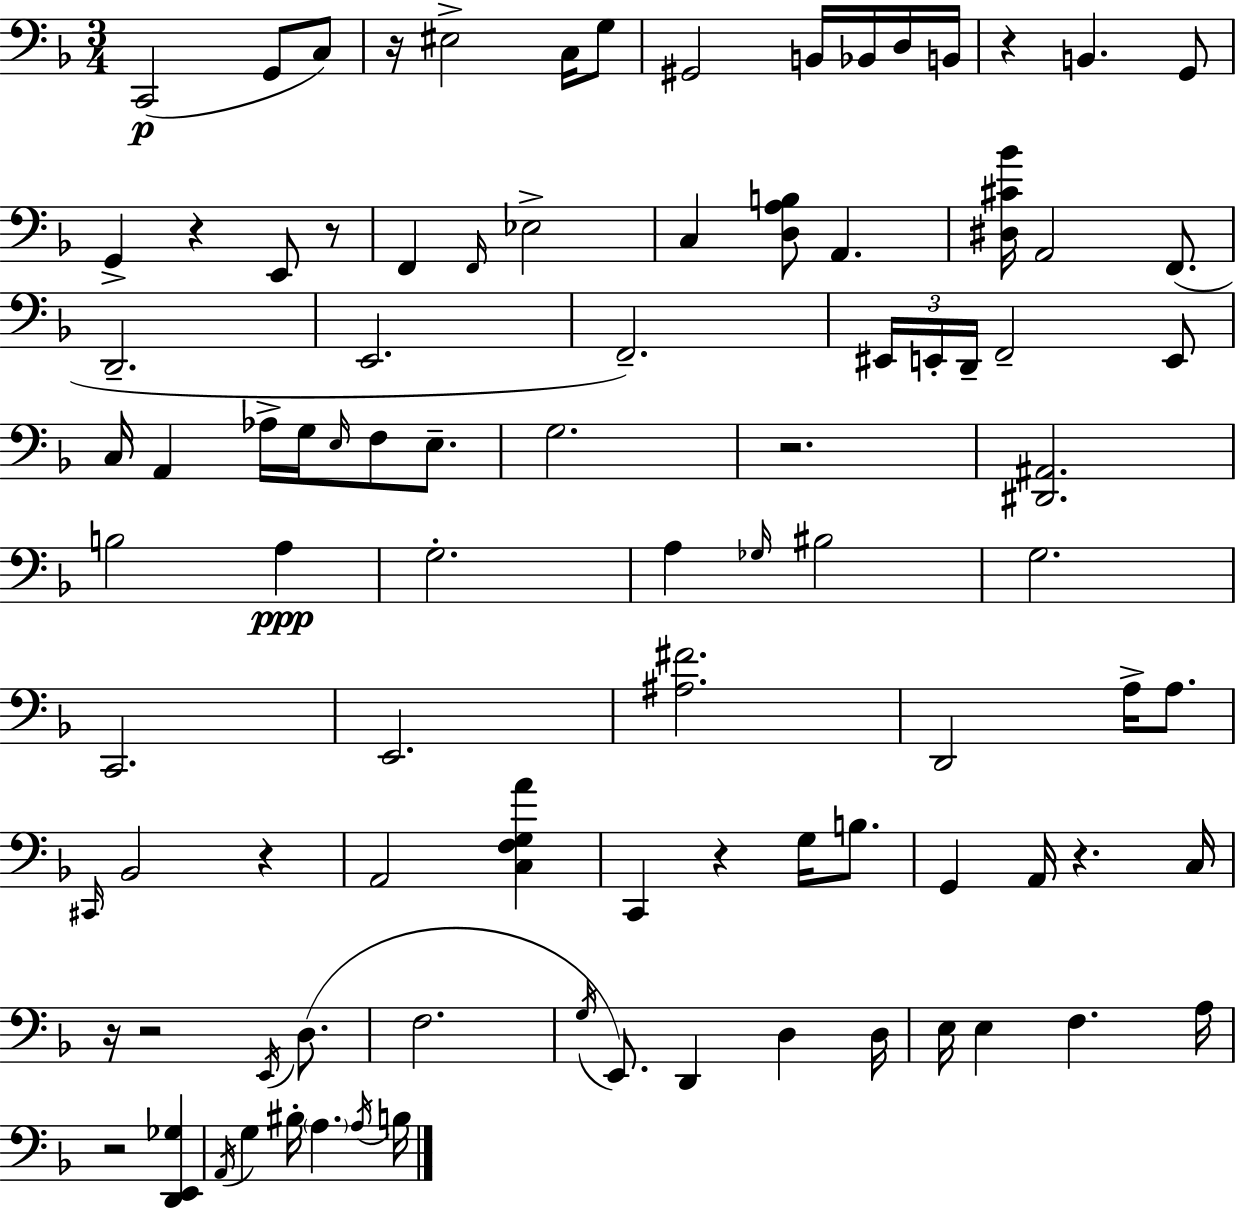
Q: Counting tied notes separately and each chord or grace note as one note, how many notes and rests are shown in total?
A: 94